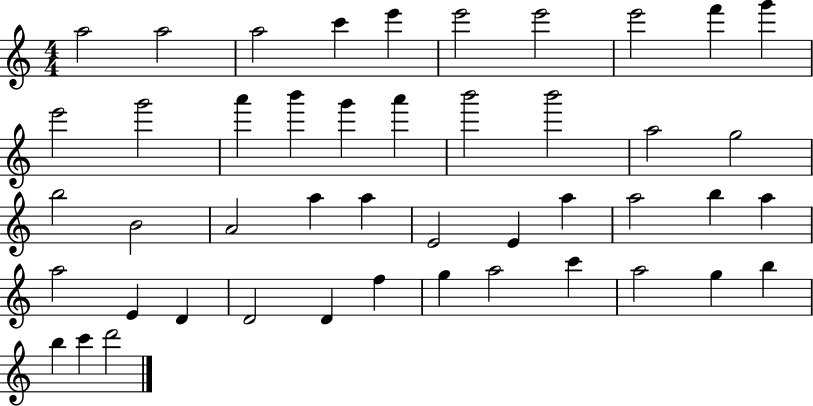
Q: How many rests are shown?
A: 0